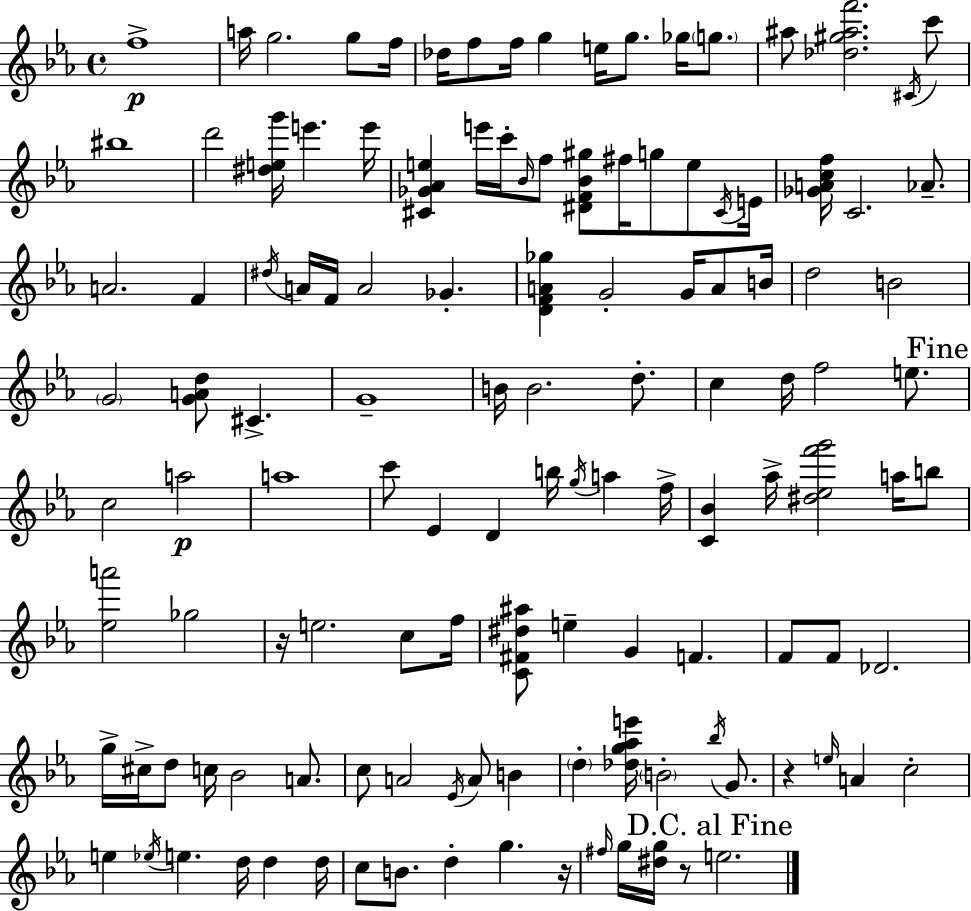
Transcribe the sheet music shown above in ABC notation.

X:1
T:
M:C
L:1/8
K:Cm
!p!!accent!f8 | =a/2 g6 g f/2 | _d/2 f f/2 g2 =e/2 g3/2 _g/2 =g3/2 | ^a [_d^g^af']6 {/^C/2} =c' |
^b8 | d'4 [^d=eg']/2 =e'3 =e'/2 | [^C_GA=e]2 =e'/2 .=c'/2 {B/2} f [^DFB^g] ^f/2 =g =e {/^C/2} =E/2 | [_G=Acf]/2 C6 !tenuto!_A3/2 |
=A6 F2 | {/^d/2} =A/2 F/2 =A4 ._G3 | [DF=A_g]2 .=G4 =G/2 =A =B/2 | d4 =B4 |
G4 [G=Ad] !accent!^C3 | !tenuto!G8 | =B/2 =B6 .d3/2 | c2 d/2 f4 =e3/2 "^Fine"|
c4 !p!=a4 | =a8 | c' E2 D2 =b/2 {/g/2} =a2 !accent!f/2 | [CB]2 !accent!a/2 [^def'g']4 =a/2 =b |
[e=a']4 _g4 | z/2 =e6 c f/2 | [C^F^d^a] !tenuto!=e2 G2 =F3 | F F _D6 |
!accent!g/2 !accent!^c/2 d =c/2 B4 =A3/2 | c =A4 {/E/2} =A =B2 | .d2 [_dga=e']/2 .=B4 {/_b/2} G3/2 | z2 {=e/2} =A2 .c4 |
=e2 {/_e/2} =e3 d/2 d2 d/2 | c =B3/2 .d2 g3 z/2 | {^f/2} g/2 [^dg]/2 z =e6 "^D.C. al Fine"|]